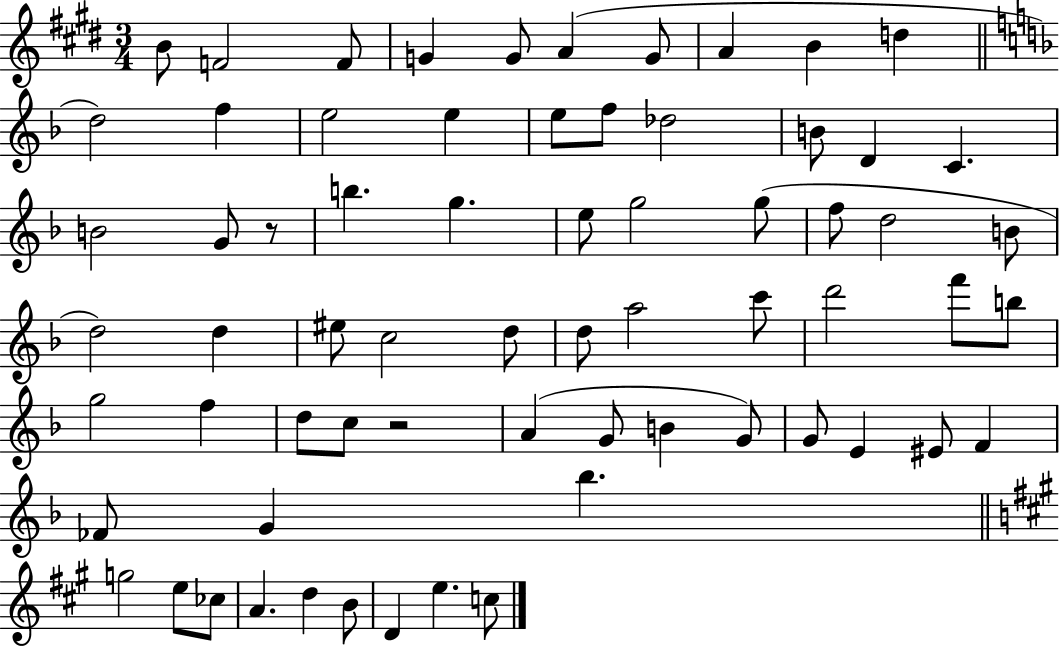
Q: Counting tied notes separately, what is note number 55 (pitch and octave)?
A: G4